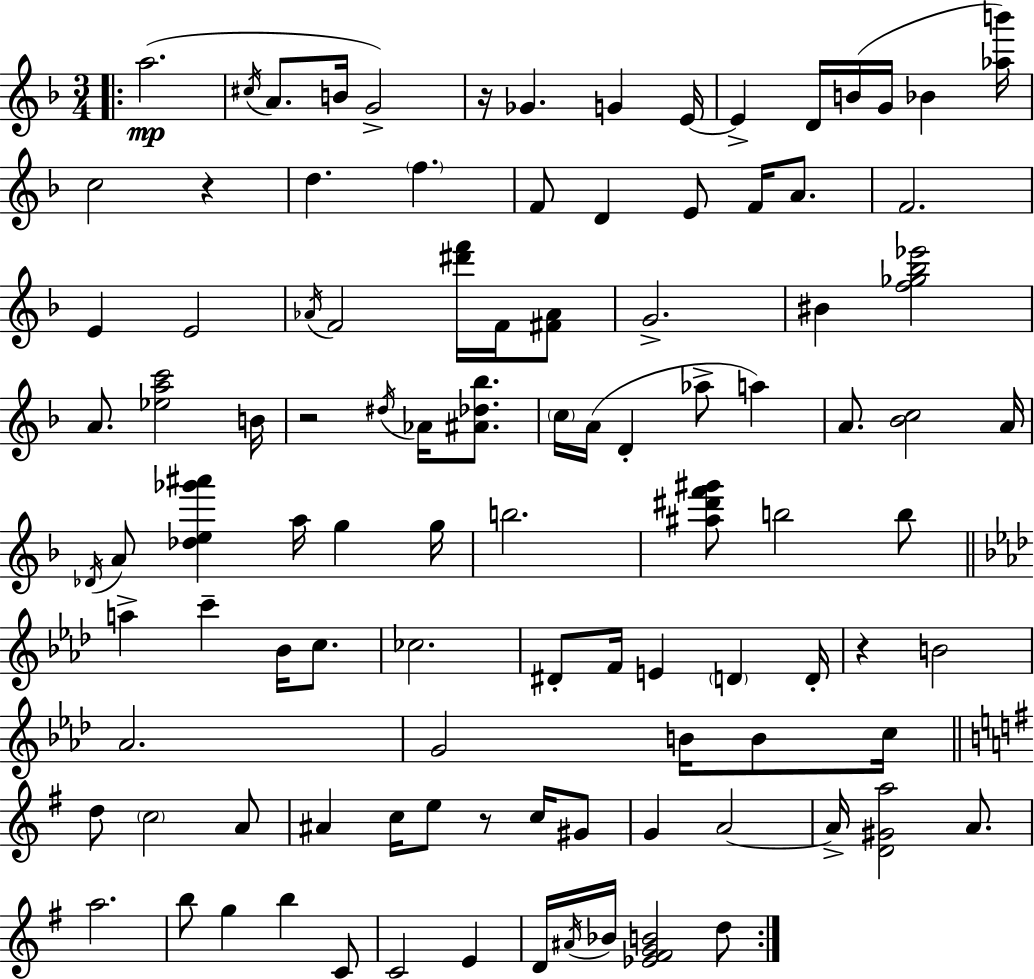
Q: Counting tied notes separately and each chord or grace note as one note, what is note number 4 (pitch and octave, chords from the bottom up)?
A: B4